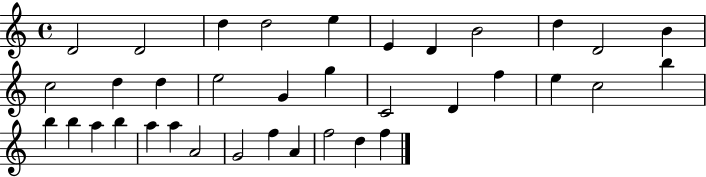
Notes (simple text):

D4/h D4/h D5/q D5/h E5/q E4/q D4/q B4/h D5/q D4/h B4/q C5/h D5/q D5/q E5/h G4/q G5/q C4/h D4/q F5/q E5/q C5/h B5/q B5/q B5/q A5/q B5/q A5/q A5/q A4/h G4/h F5/q A4/q F5/h D5/q F5/q